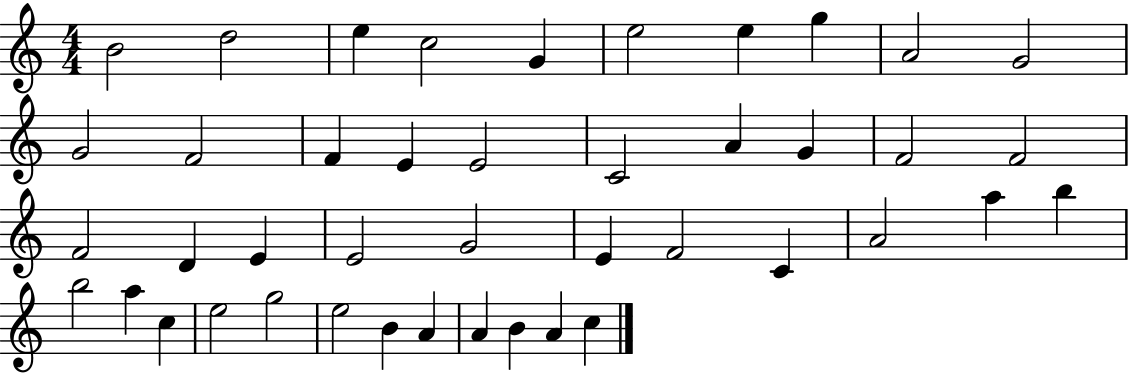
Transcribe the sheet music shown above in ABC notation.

X:1
T:
M:4/4
L:1/8
K:C
B4 d4 | e2 c4 G2 | e4 e2 g2 | A4 G4 |
G4 F4 | F2 E2 E4 | C4 A2 G2 | F4 F4 |
F4 D2 E2 | E4 G4 | E2 F4 C2 | A4 a2 b2 |
b4 a2 c2 | e4 g4 | e4 B2 A2 | A2 B2 A2 c2 |]